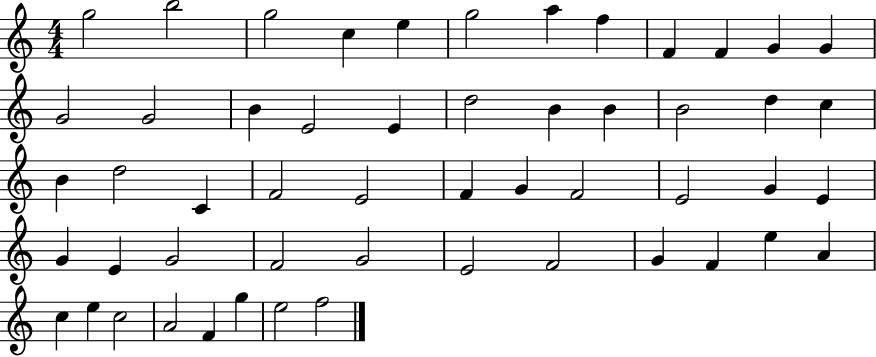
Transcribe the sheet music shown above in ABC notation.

X:1
T:
M:4/4
L:1/8
K:C
g4 b4 | g4 c2 e2 | g4 a2 f2 | F2 F2 G2 G2 |
G4 G4 | B2 E4 E2 | d4 B2 B2 | B4 d2 c2 |
B2 d4 C2 | F4 E4 | F2 G2 F4 | E4 G2 E2 |
G2 E2 G4 | F4 G4 | E4 F4 | G2 F2 e2 A2 |
c2 e2 c4 | A4 F2 g2 | e4 f4 |]